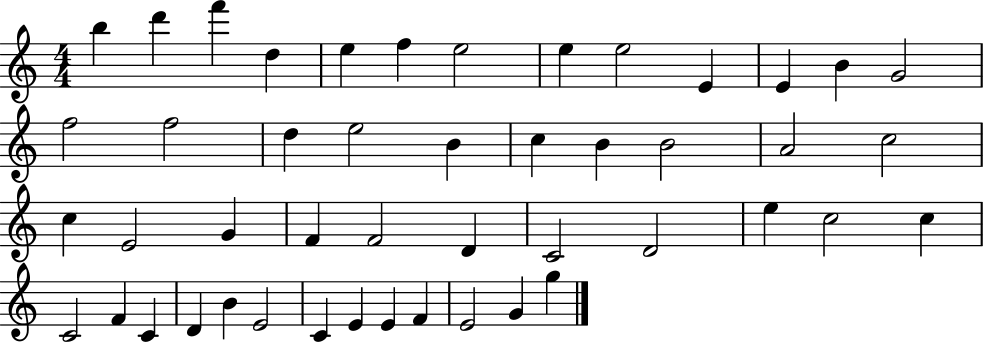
{
  \clef treble
  \numericTimeSignature
  \time 4/4
  \key c \major
  b''4 d'''4 f'''4 d''4 | e''4 f''4 e''2 | e''4 e''2 e'4 | e'4 b'4 g'2 | \break f''2 f''2 | d''4 e''2 b'4 | c''4 b'4 b'2 | a'2 c''2 | \break c''4 e'2 g'4 | f'4 f'2 d'4 | c'2 d'2 | e''4 c''2 c''4 | \break c'2 f'4 c'4 | d'4 b'4 e'2 | c'4 e'4 e'4 f'4 | e'2 g'4 g''4 | \break \bar "|."
}